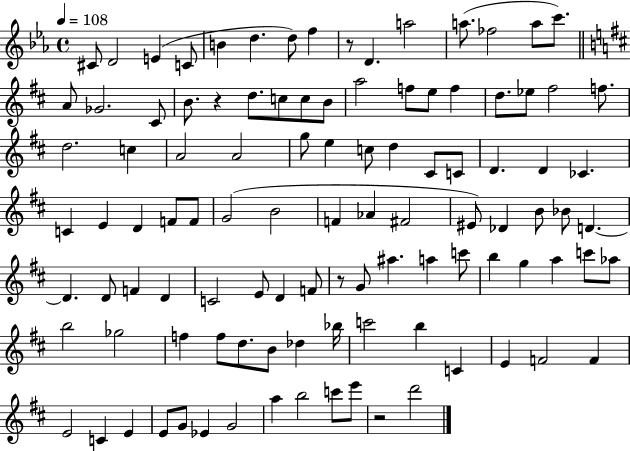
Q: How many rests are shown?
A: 4